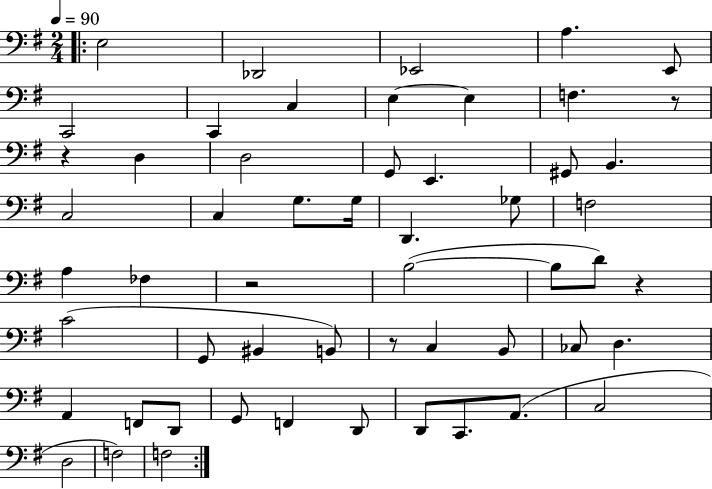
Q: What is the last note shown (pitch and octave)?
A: F3